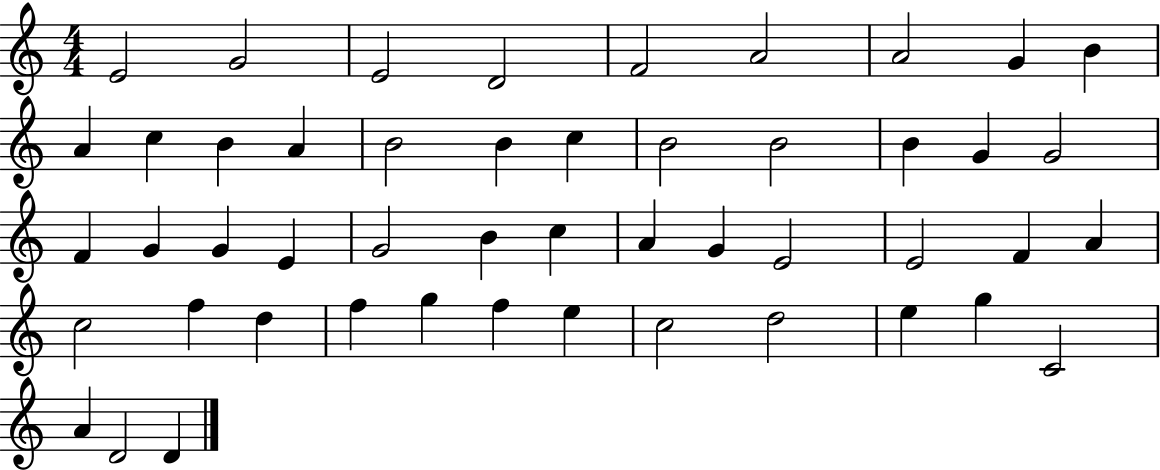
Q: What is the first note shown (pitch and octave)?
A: E4